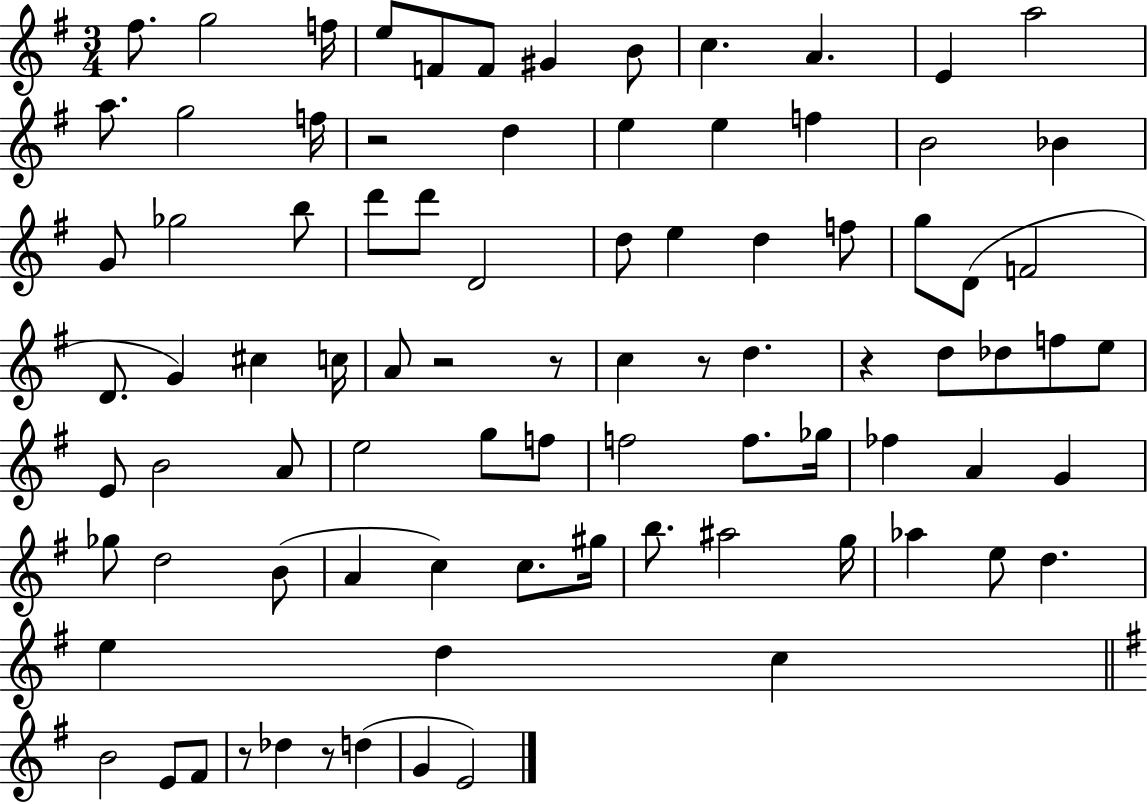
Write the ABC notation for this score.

X:1
T:
M:3/4
L:1/8
K:G
f3/2 g4 =f/2 | e =F =F ^G2 B | c3 A3 | E2 a4 |
a3/2 g4 =f/2 | z4 d2 | e2 e2 =f2 | B4 _B2 |
G _g4 b | d' d' D4 | d e2 d2 =f | g (D =F4 |
D3/2 G2) ^c2 =c/2 | A z4 z | c2 z d3 | z2 d _d =f e |
E B4 A | e4 g =f | =f4 =f3/2 _g/2 | _f2 A2 G2 |
_g d4 (B | A2 c2) c3/2 ^g/2 | b3/2 ^a4 g/2 | _a2 e d3 |
e2 d2 c2 ||
K:Em
B4 E F | z _d2 z (=d2 | G2 E4) |]